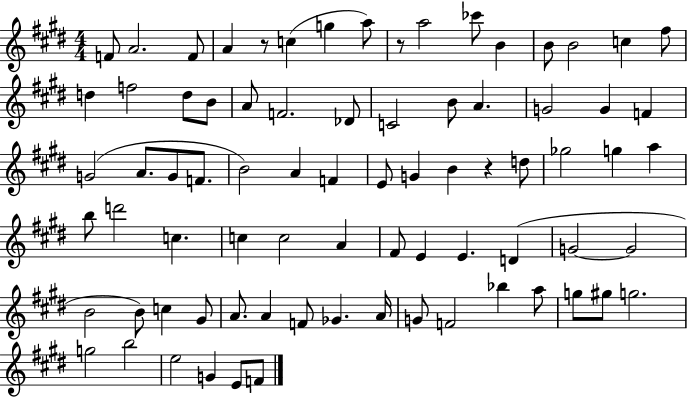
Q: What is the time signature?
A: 4/4